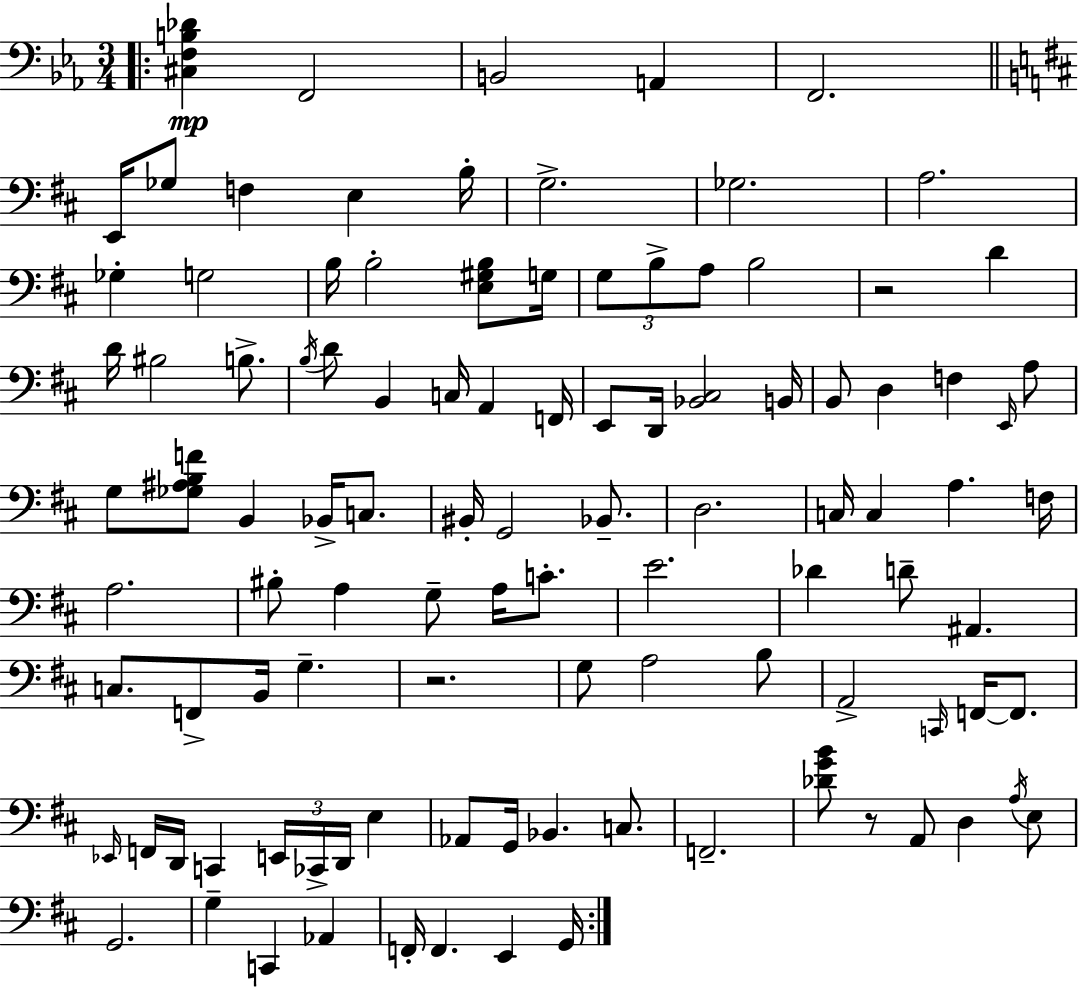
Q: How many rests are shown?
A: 3